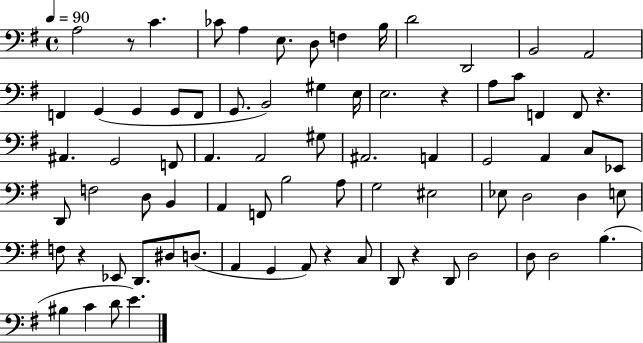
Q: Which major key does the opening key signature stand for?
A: G major